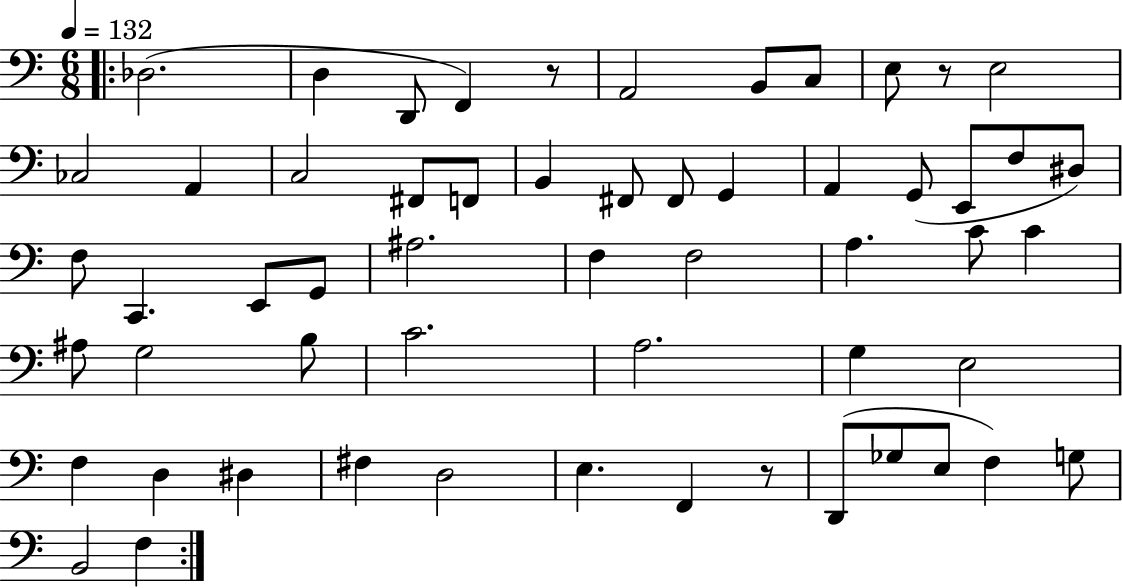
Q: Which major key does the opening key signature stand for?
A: C major